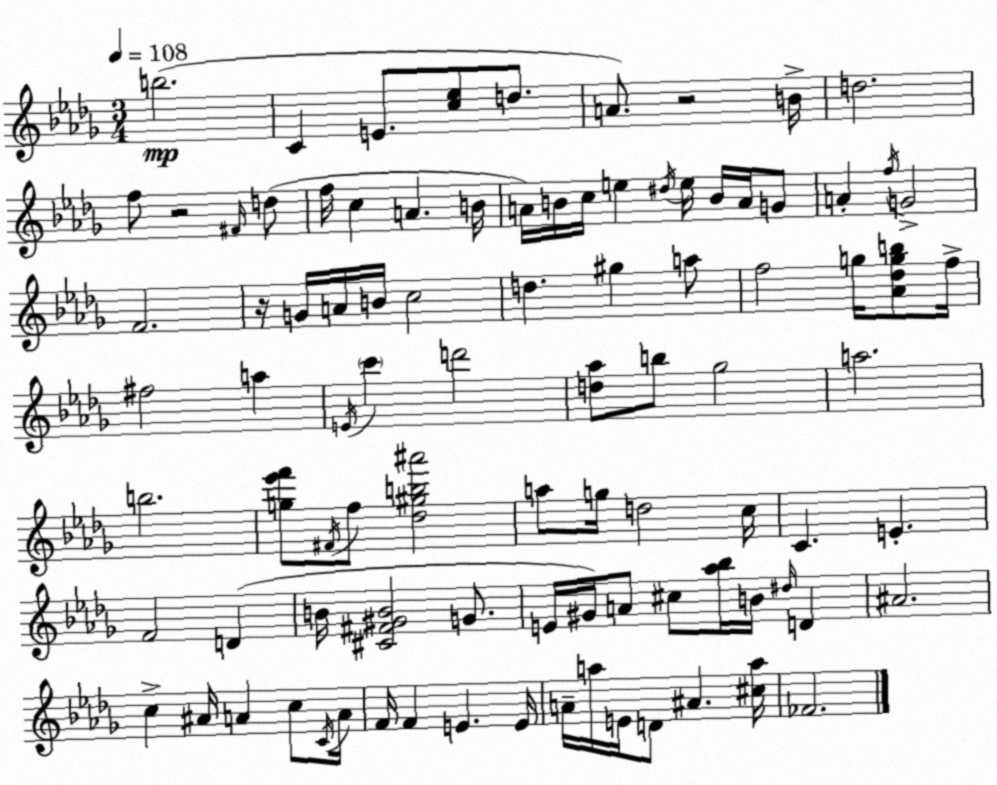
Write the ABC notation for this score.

X:1
T:
M:3/4
L:1/8
Q:1/4=108
K:Bbm
(!mp!=b6 | C2 =E3/2 [c_e] =d3/2 | =A3/2) z4 !accent!=B/2 | =d6 |
f z4 {^F/2} (=d | f/2 c2 =A3 =B/2 | =A/2) =B/2 c/2 =e2 {/^d/2} =e/2 =B/2 =A/2 =G | .=A2 {/f/2} !accent!=G4 |
F6 | z/2 =G/2 =A/2 =B/2 c4 | =d3 ^g2 =a | f4 =g/2 [Ad=g=b] !accent!f/2 |
^f4 =a2 | {/=E/2} c'2 =d'4 | [=da] =b g4 | =a6 |
=b6 | [=ge'f'] {/^F/2} =f [d^g=b^a']4 | =a =g/2 =d4 c/2 | C3 .=E3 |
F4 (=D2 | =B/2 [^C^F^G=B]4 =G3/2 | =E/2 ^G/2) =A ^c [_ab]/2 =B/2 {^d/2} =D2 | ^A6 |
!accent!c2 ^A/2 =A2 c {/C/2} =A/2 | F/2 F2 =E3 =E/2 | !tenuto!=A/2 =a/2 =E/2 =D ^A3 [^c=a]/2 | _F6 |]